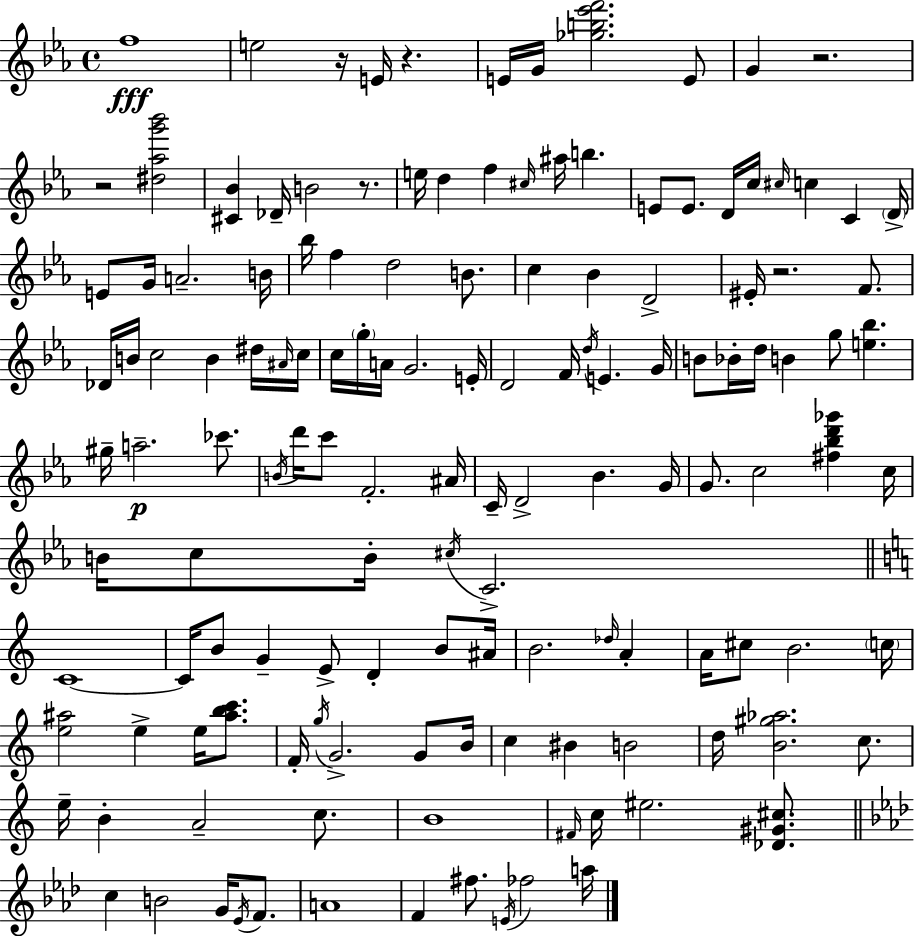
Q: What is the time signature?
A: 4/4